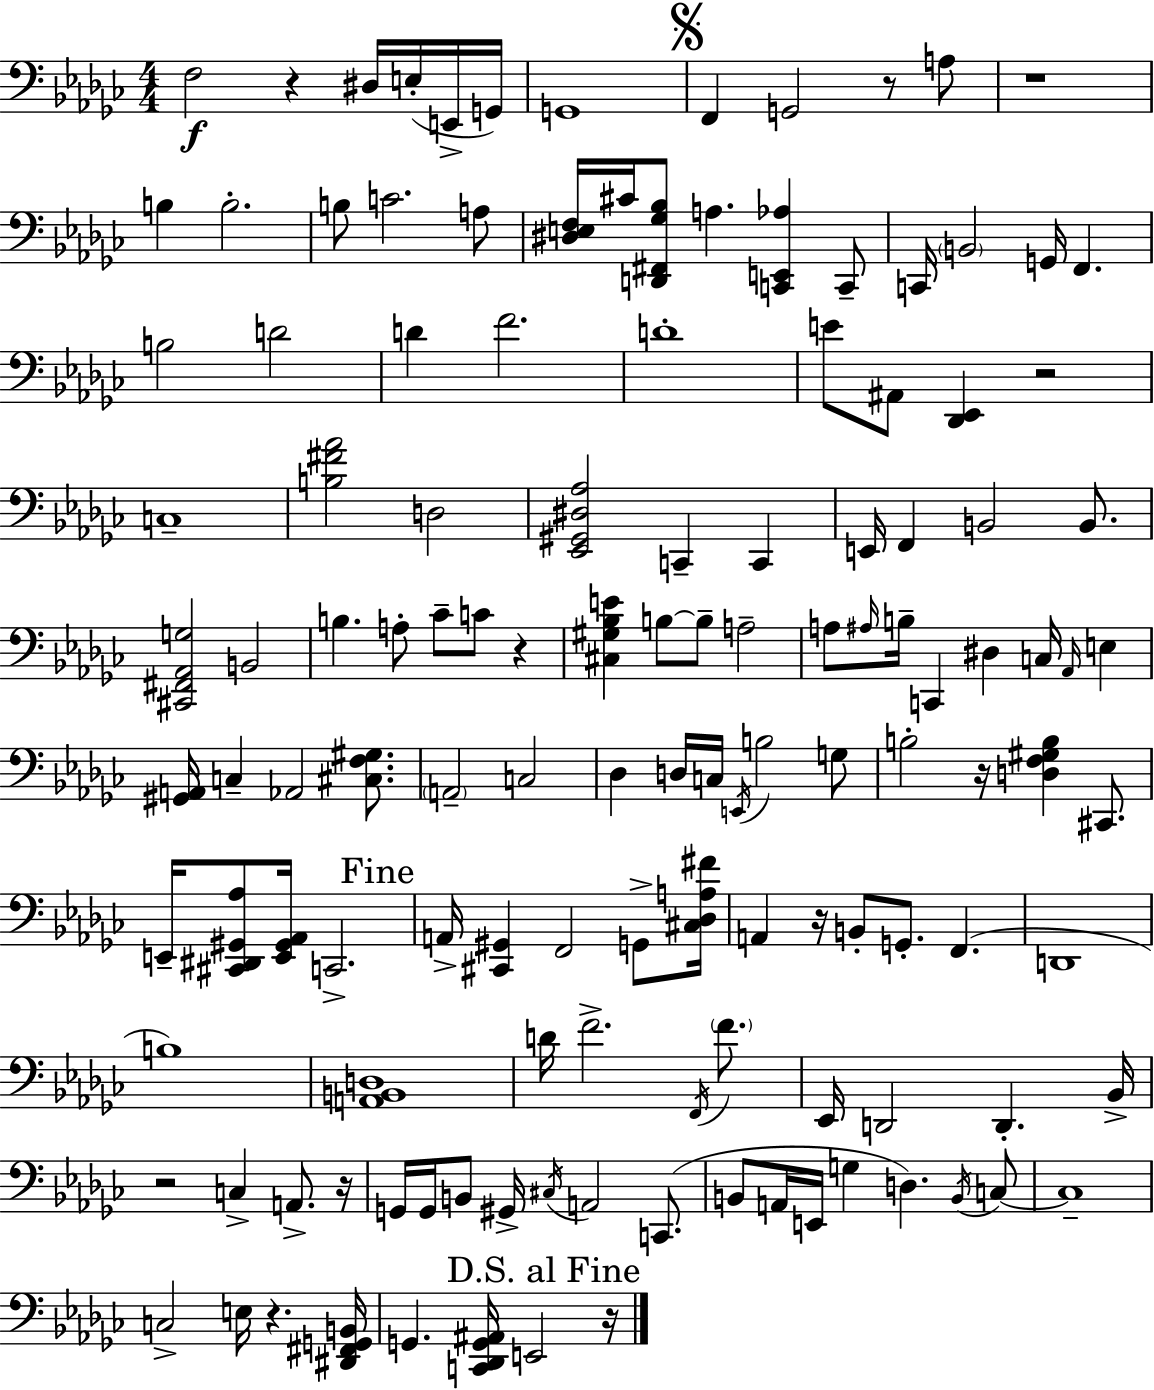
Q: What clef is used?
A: bass